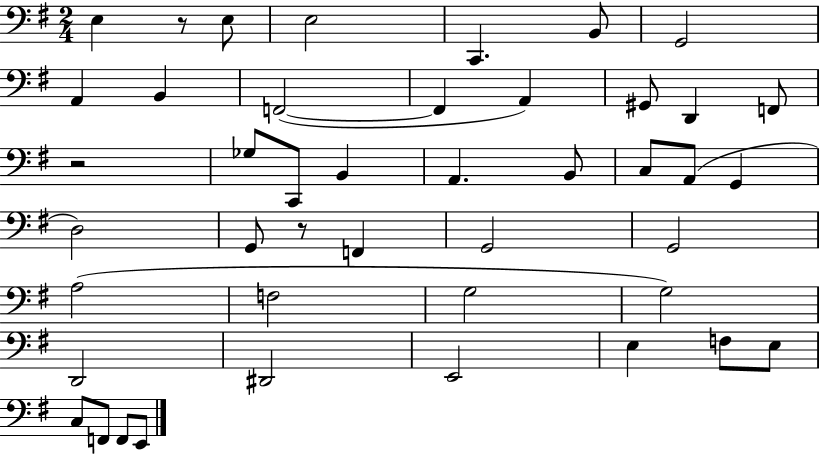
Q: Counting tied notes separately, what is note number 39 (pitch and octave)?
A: F2